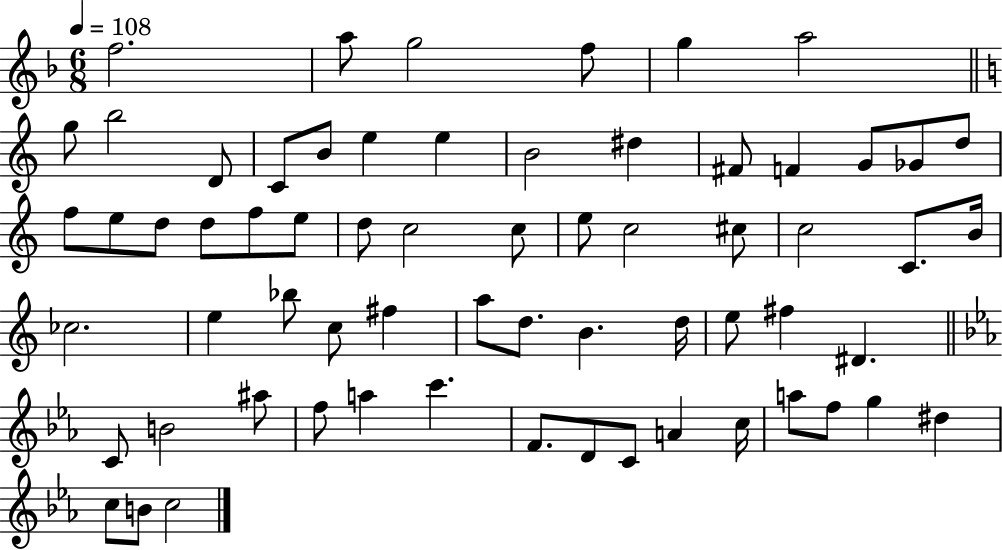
X:1
T:
M:6/8
L:1/8
Q:1/4=108
K:F
f6 | a g4 f | g2 a4 ||
K:C
g b4 D | C B e2 e2 | B4 ^d2 | ^F =F2 G _G d |
f e d d f e | d c4 c | e c4 ^c | c4 C3/2 B/2 |
_c6 | e2 _b c ^f2 | a d3/2 B3 d/2 | e ^f2 ^D3 ||
K:Cm
C =B4 ^a | f =a2 c'3 | F3/2 D C =A2 c/2 | =a f g2 ^d2 |
c =B c4 |]